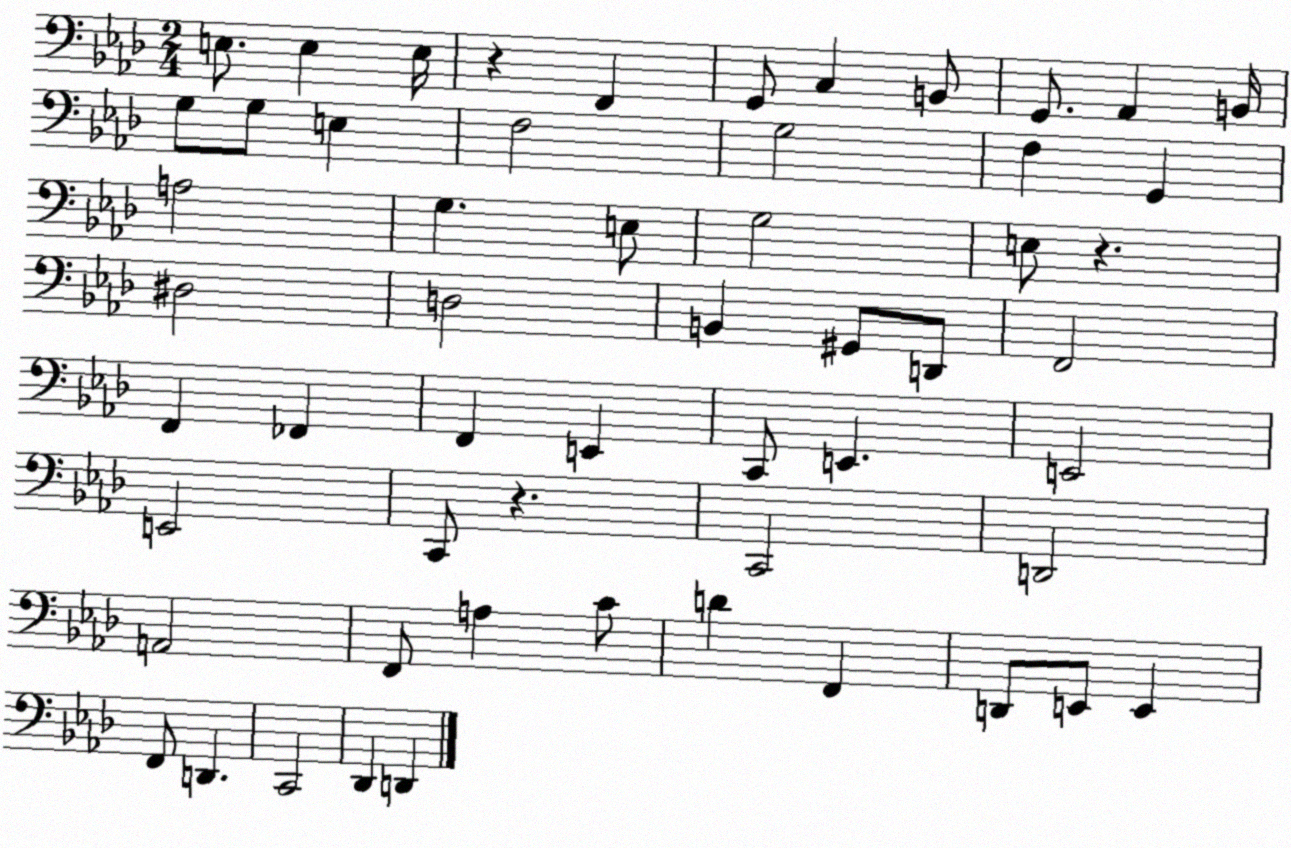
X:1
T:
M:2/4
L:1/8
K:Ab clef=bass
=E,3/2 =E,2 =E,/2 | z2 F,,2 | G,, C,2 =B,, | G,,3/2 A,,2 =B,,/2 |
G, G, =E,2 | F,4 | G,4 | F,2 G,,2 |
=A,4 | G,3 =E, | G,4 | =E, z3 |
^D,4 | =D,4 | =B,,2 ^G,, =D,, | F,,4 |
F,,2 _F,,2 | F,,2 =E,,2 | C,, =E,,3 | =E,,4 |
=E,,4 | C,, z3 | C,,4 | =D,,4 |
=A,,4 | F,, =A,2 C | =D2 F,,2 | =D,, =E,, =E,,2 |
F,, =D,,3 | C,,4 | D,,2 =D,,2 |]